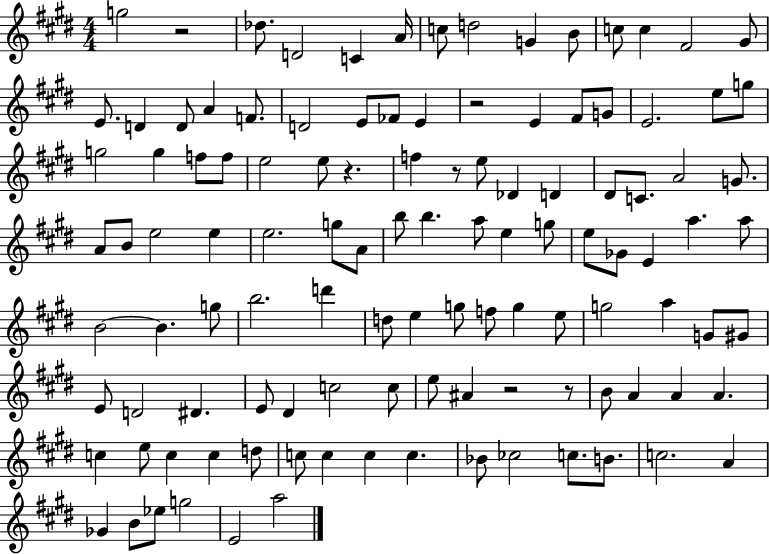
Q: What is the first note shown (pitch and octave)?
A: G5